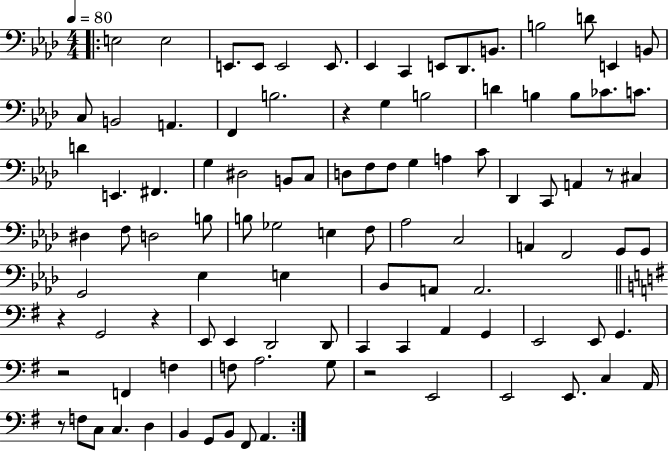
E3/h E3/h E2/e. E2/e E2/h E2/e. Eb2/q C2/q E2/e Db2/e. B2/e. B3/h D4/e E2/q B2/e C3/e B2/h A2/q. F2/q B3/h. R/q G3/q B3/h D4/q B3/q B3/e Cb4/e. C4/e. D4/q E2/q. F#2/q. G3/q D#3/h B2/e C3/e D3/e F3/e F3/e G3/q A3/q C4/e Db2/q C2/e A2/q R/e C#3/q D#3/q F3/e D3/h B3/e B3/e Gb3/h E3/q F3/e Ab3/h C3/h A2/q F2/h G2/e G2/e G2/h Eb3/q E3/q Bb2/e A2/e A2/h. R/q G2/h R/q E2/e E2/q D2/h D2/e C2/q C2/q A2/q G2/q E2/h E2/e G2/q. R/h F2/q F3/q F3/e A3/h. G3/e R/h E2/h E2/h E2/e. C3/q A2/s R/e F3/e C3/e C3/q. D3/q B2/q G2/e B2/e F#2/e A2/q.